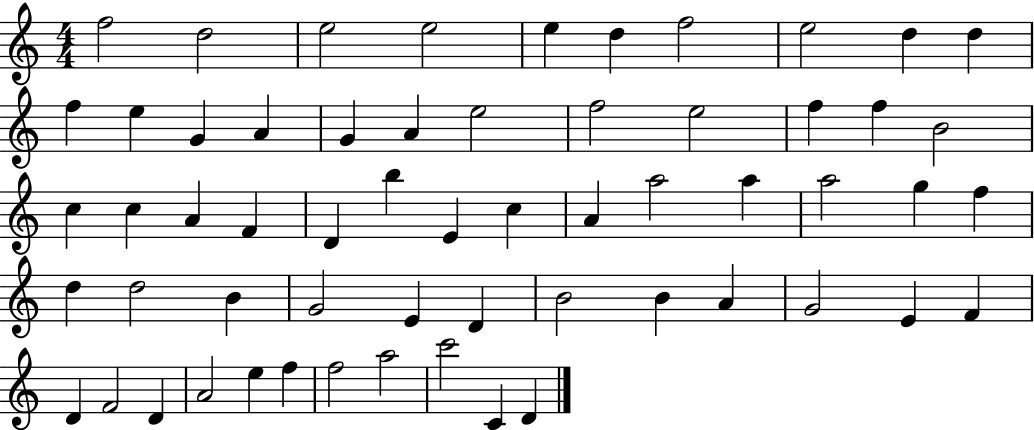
F5/h D5/h E5/h E5/h E5/q D5/q F5/h E5/h D5/q D5/q F5/q E5/q G4/q A4/q G4/q A4/q E5/h F5/h E5/h F5/q F5/q B4/h C5/q C5/q A4/q F4/q D4/q B5/q E4/q C5/q A4/q A5/h A5/q A5/h G5/q F5/q D5/q D5/h B4/q G4/h E4/q D4/q B4/h B4/q A4/q G4/h E4/q F4/q D4/q F4/h D4/q A4/h E5/q F5/q F5/h A5/h C6/h C4/q D4/q